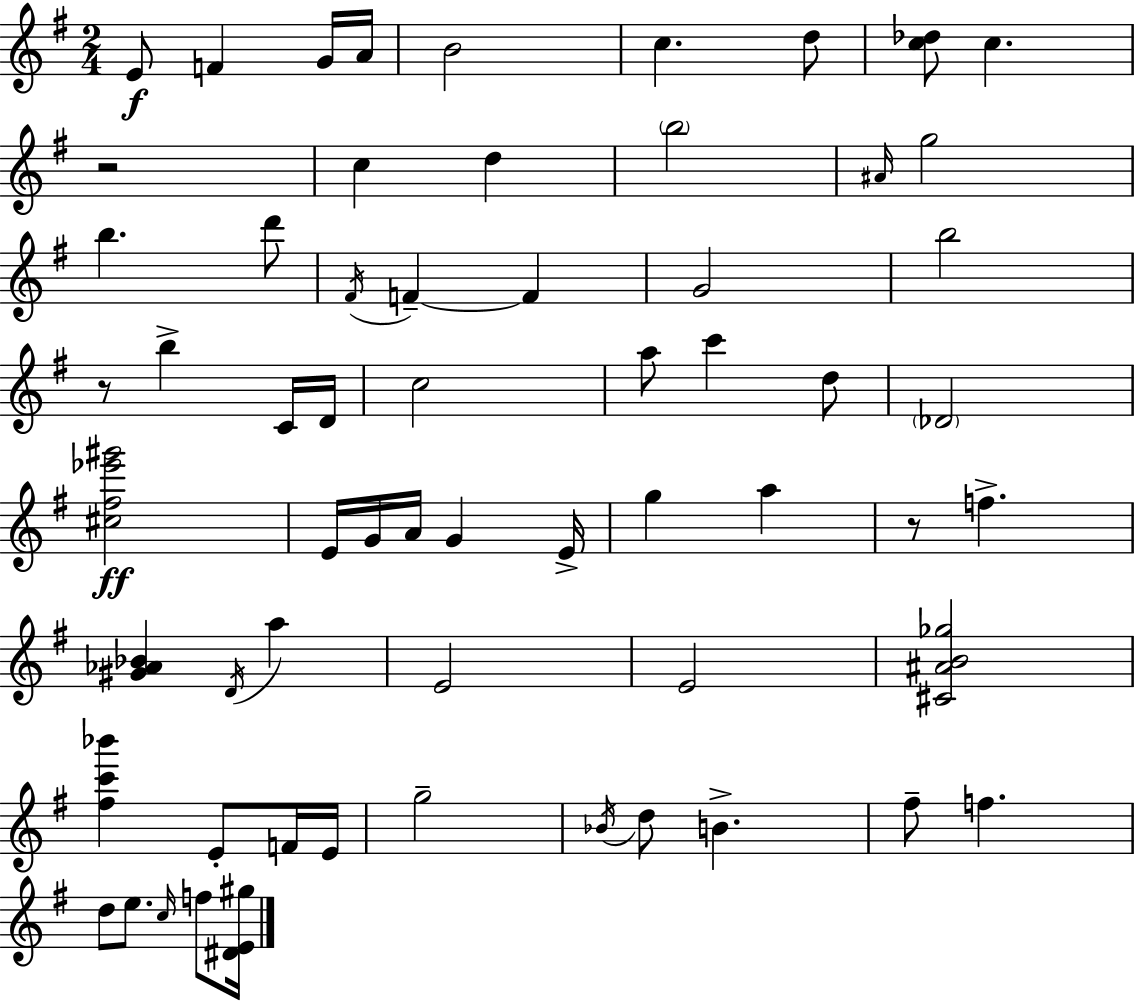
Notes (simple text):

E4/e F4/q G4/s A4/s B4/h C5/q. D5/e [C5,Db5]/e C5/q. R/h C5/q D5/q B5/h {A#4/s} G5/h B5/q. D6/e {F#4/s} F4/q F4/q G4/h B5/h R/e B5/q C4/s D4/s C5/h A5/e C6/q D5/e Db4/h [C#5,F#5,Eb6,G#6]/h E4/s G4/s A4/s G4/q E4/s G5/q A5/q R/e F5/q. [G#4,Ab4,Bb4]/q {D4/s} A5/q E4/h E4/h [C#4,A#4,B4,Gb5]/h [F#5,C6,Bb6]/q E4/e F4/s E4/s G5/h {Bb4/s} D5/e B4/q. F#5/e F5/q. D5/e E5/e. {C5/s} F5/e [D#4,E4,G#5]/s